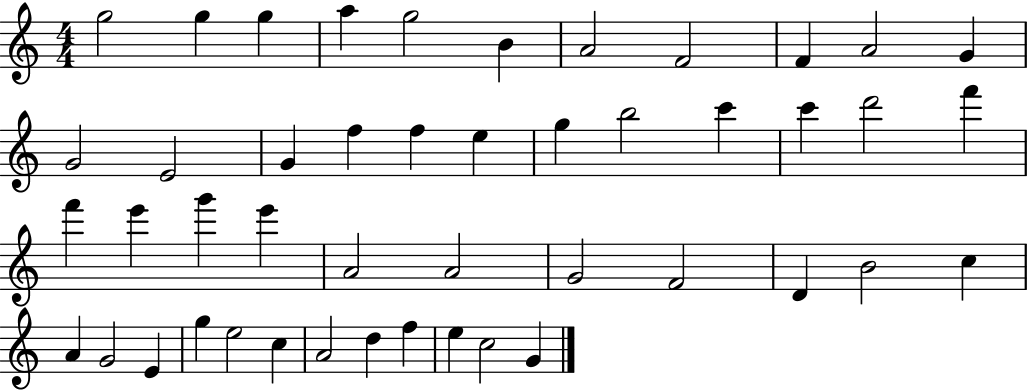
{
  \clef treble
  \numericTimeSignature
  \time 4/4
  \key c \major
  g''2 g''4 g''4 | a''4 g''2 b'4 | a'2 f'2 | f'4 a'2 g'4 | \break g'2 e'2 | g'4 f''4 f''4 e''4 | g''4 b''2 c'''4 | c'''4 d'''2 f'''4 | \break f'''4 e'''4 g'''4 e'''4 | a'2 a'2 | g'2 f'2 | d'4 b'2 c''4 | \break a'4 g'2 e'4 | g''4 e''2 c''4 | a'2 d''4 f''4 | e''4 c''2 g'4 | \break \bar "|."
}